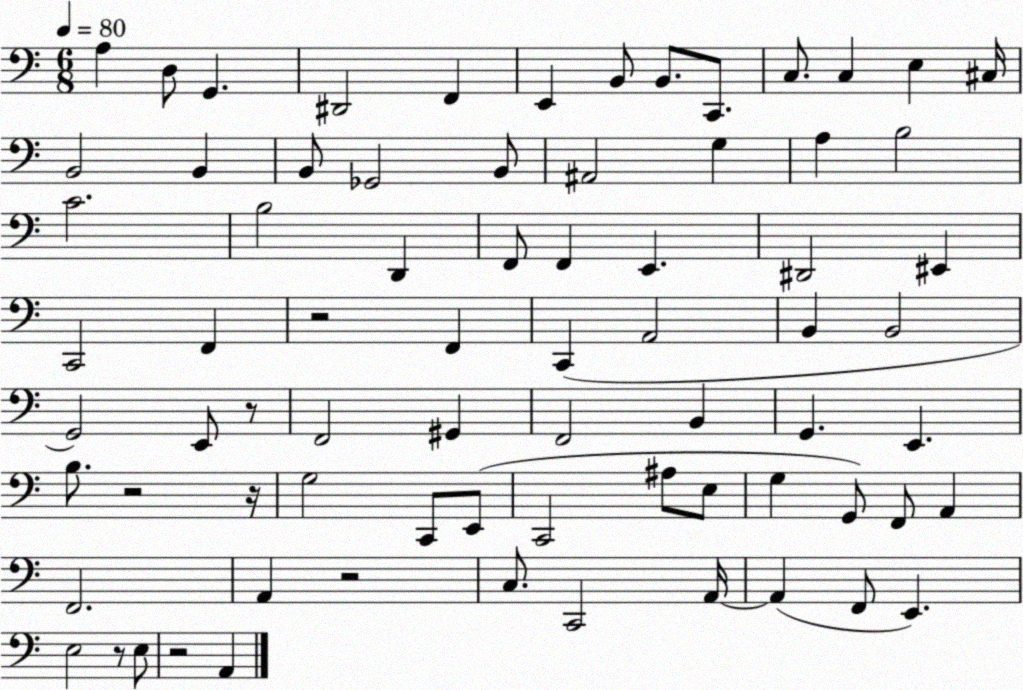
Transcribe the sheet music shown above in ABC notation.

X:1
T:
M:6/8
L:1/8
Q:1/4=80
K:C clef=bass
A,2 D, G,,3 | ^D,,4 F,,2 | E,,2 B,, B,,3/2 C,,3/2 | C,3/2 C,2 E,2 ^C,/2 |
B,,4 B,,2 | B,, _G,,4 B,, | ^A,,4 G,2 | A,2 B,4 |
C6 | B,4 D,,2 | F,, F,,2 E,,3 | ^D,,4 ^E,,2 |
C,,4 F,,2 | z4 F,,2 | (C,,2 A,,4 | B,,2 B,,4 |
G,,4) E,, z | F,,4 ^G,,2 | F,,4 B,,2 | G,,3 E,,3 |
B,3/2 z4 z/2 | G,4 C,, (E,, | C,,4 ^A, E, | G,2 G,,) F,, A,,2 |
F,,6 | A,,2 z4 | C,3/2 C,,4 A,,/2- | (A,,2 F,, E,,3) |
E,4 z E, | z4 A,,2 |]